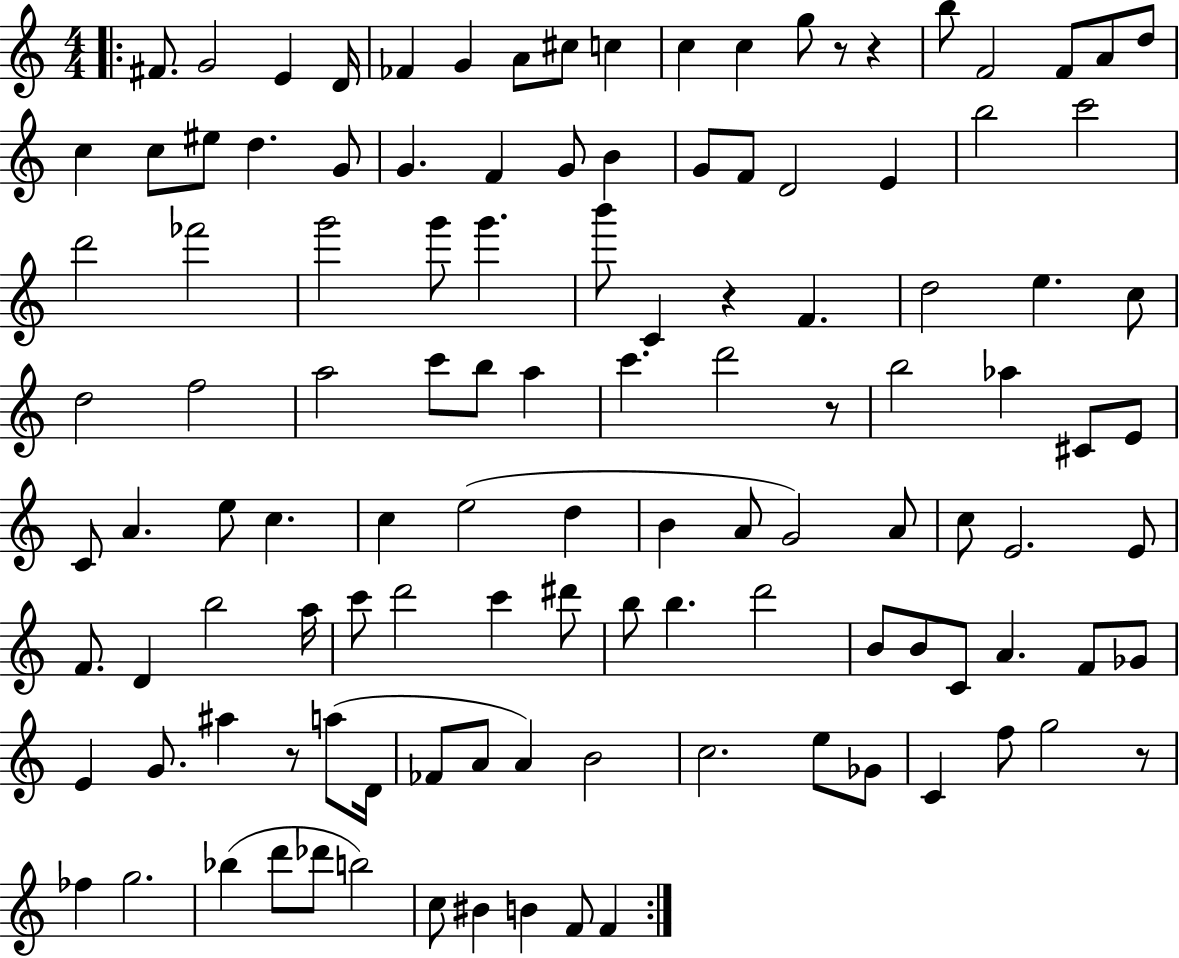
X:1
T:
M:4/4
L:1/8
K:C
|: ^F3/2 G4 E2 D/2 | _F2 G2 A ^c =c2 | c2 c2 g z z2 | b F4 F A d |
c2 c ^e d3 G | G3 F2 G B2 | G F D4 E2 | b4 c'4 |
d'4 _f'4 | g'4 g' g'3 | b' C2 z2 F3 | d4 e3 c |
d4 f4 | a4 c' b a2 | c'3 d'4 z | b4 _a2 ^C E |
C A3 e c3 | c2 (e4 d2 | B2 A G4) A | c E6 E |
F3/2 D2 b4 a/2 | c' d'4 c'2 ^d' | b b3 d'4 | B B C A3 F _G |
E2 G3/2 ^a2 z (=a D/2 | _F A A2) B4 | c6 e _G | C2 f g4 z |
_f2 g6 | (_b2 d' _d' =b4) | c ^B2 =B2 F F2 :|